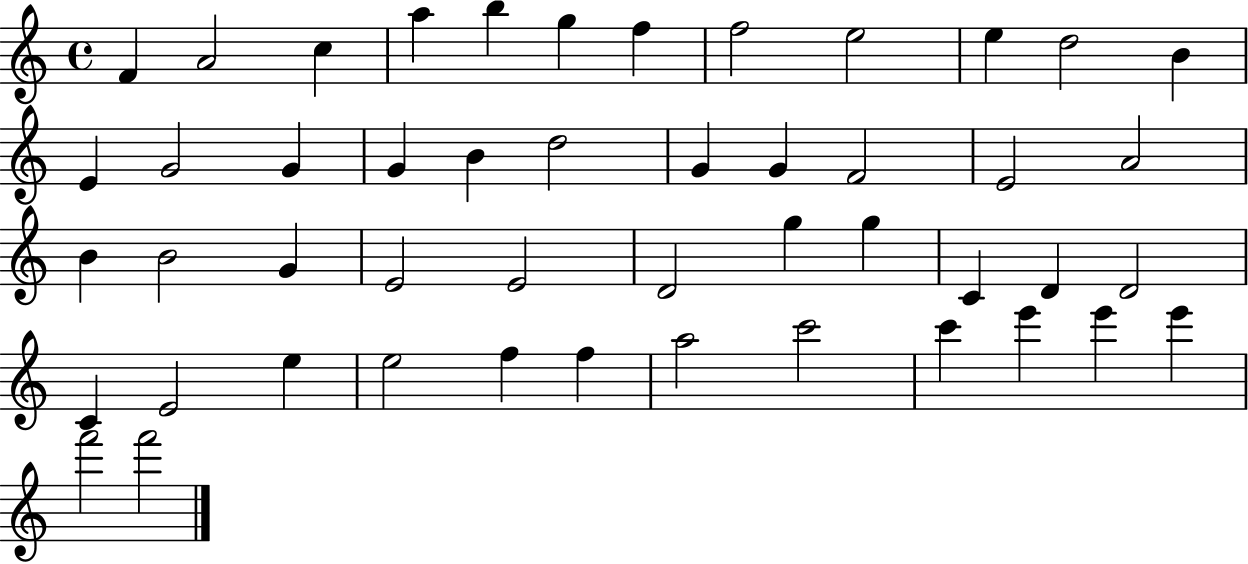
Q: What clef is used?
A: treble